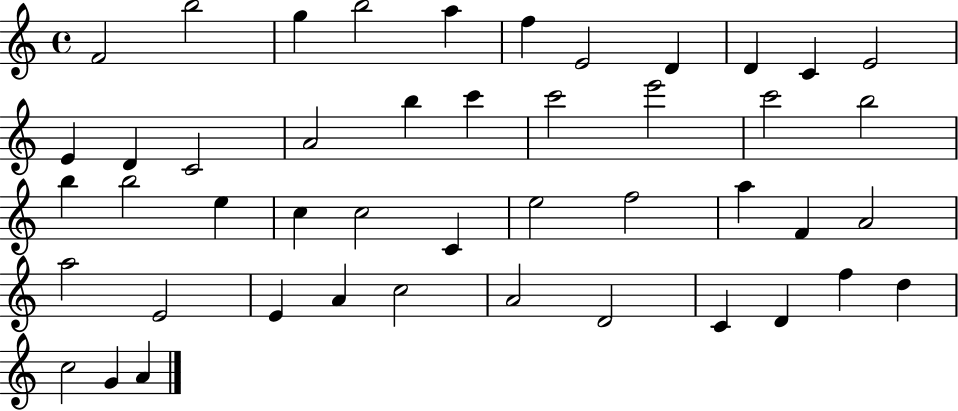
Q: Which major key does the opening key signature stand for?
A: C major